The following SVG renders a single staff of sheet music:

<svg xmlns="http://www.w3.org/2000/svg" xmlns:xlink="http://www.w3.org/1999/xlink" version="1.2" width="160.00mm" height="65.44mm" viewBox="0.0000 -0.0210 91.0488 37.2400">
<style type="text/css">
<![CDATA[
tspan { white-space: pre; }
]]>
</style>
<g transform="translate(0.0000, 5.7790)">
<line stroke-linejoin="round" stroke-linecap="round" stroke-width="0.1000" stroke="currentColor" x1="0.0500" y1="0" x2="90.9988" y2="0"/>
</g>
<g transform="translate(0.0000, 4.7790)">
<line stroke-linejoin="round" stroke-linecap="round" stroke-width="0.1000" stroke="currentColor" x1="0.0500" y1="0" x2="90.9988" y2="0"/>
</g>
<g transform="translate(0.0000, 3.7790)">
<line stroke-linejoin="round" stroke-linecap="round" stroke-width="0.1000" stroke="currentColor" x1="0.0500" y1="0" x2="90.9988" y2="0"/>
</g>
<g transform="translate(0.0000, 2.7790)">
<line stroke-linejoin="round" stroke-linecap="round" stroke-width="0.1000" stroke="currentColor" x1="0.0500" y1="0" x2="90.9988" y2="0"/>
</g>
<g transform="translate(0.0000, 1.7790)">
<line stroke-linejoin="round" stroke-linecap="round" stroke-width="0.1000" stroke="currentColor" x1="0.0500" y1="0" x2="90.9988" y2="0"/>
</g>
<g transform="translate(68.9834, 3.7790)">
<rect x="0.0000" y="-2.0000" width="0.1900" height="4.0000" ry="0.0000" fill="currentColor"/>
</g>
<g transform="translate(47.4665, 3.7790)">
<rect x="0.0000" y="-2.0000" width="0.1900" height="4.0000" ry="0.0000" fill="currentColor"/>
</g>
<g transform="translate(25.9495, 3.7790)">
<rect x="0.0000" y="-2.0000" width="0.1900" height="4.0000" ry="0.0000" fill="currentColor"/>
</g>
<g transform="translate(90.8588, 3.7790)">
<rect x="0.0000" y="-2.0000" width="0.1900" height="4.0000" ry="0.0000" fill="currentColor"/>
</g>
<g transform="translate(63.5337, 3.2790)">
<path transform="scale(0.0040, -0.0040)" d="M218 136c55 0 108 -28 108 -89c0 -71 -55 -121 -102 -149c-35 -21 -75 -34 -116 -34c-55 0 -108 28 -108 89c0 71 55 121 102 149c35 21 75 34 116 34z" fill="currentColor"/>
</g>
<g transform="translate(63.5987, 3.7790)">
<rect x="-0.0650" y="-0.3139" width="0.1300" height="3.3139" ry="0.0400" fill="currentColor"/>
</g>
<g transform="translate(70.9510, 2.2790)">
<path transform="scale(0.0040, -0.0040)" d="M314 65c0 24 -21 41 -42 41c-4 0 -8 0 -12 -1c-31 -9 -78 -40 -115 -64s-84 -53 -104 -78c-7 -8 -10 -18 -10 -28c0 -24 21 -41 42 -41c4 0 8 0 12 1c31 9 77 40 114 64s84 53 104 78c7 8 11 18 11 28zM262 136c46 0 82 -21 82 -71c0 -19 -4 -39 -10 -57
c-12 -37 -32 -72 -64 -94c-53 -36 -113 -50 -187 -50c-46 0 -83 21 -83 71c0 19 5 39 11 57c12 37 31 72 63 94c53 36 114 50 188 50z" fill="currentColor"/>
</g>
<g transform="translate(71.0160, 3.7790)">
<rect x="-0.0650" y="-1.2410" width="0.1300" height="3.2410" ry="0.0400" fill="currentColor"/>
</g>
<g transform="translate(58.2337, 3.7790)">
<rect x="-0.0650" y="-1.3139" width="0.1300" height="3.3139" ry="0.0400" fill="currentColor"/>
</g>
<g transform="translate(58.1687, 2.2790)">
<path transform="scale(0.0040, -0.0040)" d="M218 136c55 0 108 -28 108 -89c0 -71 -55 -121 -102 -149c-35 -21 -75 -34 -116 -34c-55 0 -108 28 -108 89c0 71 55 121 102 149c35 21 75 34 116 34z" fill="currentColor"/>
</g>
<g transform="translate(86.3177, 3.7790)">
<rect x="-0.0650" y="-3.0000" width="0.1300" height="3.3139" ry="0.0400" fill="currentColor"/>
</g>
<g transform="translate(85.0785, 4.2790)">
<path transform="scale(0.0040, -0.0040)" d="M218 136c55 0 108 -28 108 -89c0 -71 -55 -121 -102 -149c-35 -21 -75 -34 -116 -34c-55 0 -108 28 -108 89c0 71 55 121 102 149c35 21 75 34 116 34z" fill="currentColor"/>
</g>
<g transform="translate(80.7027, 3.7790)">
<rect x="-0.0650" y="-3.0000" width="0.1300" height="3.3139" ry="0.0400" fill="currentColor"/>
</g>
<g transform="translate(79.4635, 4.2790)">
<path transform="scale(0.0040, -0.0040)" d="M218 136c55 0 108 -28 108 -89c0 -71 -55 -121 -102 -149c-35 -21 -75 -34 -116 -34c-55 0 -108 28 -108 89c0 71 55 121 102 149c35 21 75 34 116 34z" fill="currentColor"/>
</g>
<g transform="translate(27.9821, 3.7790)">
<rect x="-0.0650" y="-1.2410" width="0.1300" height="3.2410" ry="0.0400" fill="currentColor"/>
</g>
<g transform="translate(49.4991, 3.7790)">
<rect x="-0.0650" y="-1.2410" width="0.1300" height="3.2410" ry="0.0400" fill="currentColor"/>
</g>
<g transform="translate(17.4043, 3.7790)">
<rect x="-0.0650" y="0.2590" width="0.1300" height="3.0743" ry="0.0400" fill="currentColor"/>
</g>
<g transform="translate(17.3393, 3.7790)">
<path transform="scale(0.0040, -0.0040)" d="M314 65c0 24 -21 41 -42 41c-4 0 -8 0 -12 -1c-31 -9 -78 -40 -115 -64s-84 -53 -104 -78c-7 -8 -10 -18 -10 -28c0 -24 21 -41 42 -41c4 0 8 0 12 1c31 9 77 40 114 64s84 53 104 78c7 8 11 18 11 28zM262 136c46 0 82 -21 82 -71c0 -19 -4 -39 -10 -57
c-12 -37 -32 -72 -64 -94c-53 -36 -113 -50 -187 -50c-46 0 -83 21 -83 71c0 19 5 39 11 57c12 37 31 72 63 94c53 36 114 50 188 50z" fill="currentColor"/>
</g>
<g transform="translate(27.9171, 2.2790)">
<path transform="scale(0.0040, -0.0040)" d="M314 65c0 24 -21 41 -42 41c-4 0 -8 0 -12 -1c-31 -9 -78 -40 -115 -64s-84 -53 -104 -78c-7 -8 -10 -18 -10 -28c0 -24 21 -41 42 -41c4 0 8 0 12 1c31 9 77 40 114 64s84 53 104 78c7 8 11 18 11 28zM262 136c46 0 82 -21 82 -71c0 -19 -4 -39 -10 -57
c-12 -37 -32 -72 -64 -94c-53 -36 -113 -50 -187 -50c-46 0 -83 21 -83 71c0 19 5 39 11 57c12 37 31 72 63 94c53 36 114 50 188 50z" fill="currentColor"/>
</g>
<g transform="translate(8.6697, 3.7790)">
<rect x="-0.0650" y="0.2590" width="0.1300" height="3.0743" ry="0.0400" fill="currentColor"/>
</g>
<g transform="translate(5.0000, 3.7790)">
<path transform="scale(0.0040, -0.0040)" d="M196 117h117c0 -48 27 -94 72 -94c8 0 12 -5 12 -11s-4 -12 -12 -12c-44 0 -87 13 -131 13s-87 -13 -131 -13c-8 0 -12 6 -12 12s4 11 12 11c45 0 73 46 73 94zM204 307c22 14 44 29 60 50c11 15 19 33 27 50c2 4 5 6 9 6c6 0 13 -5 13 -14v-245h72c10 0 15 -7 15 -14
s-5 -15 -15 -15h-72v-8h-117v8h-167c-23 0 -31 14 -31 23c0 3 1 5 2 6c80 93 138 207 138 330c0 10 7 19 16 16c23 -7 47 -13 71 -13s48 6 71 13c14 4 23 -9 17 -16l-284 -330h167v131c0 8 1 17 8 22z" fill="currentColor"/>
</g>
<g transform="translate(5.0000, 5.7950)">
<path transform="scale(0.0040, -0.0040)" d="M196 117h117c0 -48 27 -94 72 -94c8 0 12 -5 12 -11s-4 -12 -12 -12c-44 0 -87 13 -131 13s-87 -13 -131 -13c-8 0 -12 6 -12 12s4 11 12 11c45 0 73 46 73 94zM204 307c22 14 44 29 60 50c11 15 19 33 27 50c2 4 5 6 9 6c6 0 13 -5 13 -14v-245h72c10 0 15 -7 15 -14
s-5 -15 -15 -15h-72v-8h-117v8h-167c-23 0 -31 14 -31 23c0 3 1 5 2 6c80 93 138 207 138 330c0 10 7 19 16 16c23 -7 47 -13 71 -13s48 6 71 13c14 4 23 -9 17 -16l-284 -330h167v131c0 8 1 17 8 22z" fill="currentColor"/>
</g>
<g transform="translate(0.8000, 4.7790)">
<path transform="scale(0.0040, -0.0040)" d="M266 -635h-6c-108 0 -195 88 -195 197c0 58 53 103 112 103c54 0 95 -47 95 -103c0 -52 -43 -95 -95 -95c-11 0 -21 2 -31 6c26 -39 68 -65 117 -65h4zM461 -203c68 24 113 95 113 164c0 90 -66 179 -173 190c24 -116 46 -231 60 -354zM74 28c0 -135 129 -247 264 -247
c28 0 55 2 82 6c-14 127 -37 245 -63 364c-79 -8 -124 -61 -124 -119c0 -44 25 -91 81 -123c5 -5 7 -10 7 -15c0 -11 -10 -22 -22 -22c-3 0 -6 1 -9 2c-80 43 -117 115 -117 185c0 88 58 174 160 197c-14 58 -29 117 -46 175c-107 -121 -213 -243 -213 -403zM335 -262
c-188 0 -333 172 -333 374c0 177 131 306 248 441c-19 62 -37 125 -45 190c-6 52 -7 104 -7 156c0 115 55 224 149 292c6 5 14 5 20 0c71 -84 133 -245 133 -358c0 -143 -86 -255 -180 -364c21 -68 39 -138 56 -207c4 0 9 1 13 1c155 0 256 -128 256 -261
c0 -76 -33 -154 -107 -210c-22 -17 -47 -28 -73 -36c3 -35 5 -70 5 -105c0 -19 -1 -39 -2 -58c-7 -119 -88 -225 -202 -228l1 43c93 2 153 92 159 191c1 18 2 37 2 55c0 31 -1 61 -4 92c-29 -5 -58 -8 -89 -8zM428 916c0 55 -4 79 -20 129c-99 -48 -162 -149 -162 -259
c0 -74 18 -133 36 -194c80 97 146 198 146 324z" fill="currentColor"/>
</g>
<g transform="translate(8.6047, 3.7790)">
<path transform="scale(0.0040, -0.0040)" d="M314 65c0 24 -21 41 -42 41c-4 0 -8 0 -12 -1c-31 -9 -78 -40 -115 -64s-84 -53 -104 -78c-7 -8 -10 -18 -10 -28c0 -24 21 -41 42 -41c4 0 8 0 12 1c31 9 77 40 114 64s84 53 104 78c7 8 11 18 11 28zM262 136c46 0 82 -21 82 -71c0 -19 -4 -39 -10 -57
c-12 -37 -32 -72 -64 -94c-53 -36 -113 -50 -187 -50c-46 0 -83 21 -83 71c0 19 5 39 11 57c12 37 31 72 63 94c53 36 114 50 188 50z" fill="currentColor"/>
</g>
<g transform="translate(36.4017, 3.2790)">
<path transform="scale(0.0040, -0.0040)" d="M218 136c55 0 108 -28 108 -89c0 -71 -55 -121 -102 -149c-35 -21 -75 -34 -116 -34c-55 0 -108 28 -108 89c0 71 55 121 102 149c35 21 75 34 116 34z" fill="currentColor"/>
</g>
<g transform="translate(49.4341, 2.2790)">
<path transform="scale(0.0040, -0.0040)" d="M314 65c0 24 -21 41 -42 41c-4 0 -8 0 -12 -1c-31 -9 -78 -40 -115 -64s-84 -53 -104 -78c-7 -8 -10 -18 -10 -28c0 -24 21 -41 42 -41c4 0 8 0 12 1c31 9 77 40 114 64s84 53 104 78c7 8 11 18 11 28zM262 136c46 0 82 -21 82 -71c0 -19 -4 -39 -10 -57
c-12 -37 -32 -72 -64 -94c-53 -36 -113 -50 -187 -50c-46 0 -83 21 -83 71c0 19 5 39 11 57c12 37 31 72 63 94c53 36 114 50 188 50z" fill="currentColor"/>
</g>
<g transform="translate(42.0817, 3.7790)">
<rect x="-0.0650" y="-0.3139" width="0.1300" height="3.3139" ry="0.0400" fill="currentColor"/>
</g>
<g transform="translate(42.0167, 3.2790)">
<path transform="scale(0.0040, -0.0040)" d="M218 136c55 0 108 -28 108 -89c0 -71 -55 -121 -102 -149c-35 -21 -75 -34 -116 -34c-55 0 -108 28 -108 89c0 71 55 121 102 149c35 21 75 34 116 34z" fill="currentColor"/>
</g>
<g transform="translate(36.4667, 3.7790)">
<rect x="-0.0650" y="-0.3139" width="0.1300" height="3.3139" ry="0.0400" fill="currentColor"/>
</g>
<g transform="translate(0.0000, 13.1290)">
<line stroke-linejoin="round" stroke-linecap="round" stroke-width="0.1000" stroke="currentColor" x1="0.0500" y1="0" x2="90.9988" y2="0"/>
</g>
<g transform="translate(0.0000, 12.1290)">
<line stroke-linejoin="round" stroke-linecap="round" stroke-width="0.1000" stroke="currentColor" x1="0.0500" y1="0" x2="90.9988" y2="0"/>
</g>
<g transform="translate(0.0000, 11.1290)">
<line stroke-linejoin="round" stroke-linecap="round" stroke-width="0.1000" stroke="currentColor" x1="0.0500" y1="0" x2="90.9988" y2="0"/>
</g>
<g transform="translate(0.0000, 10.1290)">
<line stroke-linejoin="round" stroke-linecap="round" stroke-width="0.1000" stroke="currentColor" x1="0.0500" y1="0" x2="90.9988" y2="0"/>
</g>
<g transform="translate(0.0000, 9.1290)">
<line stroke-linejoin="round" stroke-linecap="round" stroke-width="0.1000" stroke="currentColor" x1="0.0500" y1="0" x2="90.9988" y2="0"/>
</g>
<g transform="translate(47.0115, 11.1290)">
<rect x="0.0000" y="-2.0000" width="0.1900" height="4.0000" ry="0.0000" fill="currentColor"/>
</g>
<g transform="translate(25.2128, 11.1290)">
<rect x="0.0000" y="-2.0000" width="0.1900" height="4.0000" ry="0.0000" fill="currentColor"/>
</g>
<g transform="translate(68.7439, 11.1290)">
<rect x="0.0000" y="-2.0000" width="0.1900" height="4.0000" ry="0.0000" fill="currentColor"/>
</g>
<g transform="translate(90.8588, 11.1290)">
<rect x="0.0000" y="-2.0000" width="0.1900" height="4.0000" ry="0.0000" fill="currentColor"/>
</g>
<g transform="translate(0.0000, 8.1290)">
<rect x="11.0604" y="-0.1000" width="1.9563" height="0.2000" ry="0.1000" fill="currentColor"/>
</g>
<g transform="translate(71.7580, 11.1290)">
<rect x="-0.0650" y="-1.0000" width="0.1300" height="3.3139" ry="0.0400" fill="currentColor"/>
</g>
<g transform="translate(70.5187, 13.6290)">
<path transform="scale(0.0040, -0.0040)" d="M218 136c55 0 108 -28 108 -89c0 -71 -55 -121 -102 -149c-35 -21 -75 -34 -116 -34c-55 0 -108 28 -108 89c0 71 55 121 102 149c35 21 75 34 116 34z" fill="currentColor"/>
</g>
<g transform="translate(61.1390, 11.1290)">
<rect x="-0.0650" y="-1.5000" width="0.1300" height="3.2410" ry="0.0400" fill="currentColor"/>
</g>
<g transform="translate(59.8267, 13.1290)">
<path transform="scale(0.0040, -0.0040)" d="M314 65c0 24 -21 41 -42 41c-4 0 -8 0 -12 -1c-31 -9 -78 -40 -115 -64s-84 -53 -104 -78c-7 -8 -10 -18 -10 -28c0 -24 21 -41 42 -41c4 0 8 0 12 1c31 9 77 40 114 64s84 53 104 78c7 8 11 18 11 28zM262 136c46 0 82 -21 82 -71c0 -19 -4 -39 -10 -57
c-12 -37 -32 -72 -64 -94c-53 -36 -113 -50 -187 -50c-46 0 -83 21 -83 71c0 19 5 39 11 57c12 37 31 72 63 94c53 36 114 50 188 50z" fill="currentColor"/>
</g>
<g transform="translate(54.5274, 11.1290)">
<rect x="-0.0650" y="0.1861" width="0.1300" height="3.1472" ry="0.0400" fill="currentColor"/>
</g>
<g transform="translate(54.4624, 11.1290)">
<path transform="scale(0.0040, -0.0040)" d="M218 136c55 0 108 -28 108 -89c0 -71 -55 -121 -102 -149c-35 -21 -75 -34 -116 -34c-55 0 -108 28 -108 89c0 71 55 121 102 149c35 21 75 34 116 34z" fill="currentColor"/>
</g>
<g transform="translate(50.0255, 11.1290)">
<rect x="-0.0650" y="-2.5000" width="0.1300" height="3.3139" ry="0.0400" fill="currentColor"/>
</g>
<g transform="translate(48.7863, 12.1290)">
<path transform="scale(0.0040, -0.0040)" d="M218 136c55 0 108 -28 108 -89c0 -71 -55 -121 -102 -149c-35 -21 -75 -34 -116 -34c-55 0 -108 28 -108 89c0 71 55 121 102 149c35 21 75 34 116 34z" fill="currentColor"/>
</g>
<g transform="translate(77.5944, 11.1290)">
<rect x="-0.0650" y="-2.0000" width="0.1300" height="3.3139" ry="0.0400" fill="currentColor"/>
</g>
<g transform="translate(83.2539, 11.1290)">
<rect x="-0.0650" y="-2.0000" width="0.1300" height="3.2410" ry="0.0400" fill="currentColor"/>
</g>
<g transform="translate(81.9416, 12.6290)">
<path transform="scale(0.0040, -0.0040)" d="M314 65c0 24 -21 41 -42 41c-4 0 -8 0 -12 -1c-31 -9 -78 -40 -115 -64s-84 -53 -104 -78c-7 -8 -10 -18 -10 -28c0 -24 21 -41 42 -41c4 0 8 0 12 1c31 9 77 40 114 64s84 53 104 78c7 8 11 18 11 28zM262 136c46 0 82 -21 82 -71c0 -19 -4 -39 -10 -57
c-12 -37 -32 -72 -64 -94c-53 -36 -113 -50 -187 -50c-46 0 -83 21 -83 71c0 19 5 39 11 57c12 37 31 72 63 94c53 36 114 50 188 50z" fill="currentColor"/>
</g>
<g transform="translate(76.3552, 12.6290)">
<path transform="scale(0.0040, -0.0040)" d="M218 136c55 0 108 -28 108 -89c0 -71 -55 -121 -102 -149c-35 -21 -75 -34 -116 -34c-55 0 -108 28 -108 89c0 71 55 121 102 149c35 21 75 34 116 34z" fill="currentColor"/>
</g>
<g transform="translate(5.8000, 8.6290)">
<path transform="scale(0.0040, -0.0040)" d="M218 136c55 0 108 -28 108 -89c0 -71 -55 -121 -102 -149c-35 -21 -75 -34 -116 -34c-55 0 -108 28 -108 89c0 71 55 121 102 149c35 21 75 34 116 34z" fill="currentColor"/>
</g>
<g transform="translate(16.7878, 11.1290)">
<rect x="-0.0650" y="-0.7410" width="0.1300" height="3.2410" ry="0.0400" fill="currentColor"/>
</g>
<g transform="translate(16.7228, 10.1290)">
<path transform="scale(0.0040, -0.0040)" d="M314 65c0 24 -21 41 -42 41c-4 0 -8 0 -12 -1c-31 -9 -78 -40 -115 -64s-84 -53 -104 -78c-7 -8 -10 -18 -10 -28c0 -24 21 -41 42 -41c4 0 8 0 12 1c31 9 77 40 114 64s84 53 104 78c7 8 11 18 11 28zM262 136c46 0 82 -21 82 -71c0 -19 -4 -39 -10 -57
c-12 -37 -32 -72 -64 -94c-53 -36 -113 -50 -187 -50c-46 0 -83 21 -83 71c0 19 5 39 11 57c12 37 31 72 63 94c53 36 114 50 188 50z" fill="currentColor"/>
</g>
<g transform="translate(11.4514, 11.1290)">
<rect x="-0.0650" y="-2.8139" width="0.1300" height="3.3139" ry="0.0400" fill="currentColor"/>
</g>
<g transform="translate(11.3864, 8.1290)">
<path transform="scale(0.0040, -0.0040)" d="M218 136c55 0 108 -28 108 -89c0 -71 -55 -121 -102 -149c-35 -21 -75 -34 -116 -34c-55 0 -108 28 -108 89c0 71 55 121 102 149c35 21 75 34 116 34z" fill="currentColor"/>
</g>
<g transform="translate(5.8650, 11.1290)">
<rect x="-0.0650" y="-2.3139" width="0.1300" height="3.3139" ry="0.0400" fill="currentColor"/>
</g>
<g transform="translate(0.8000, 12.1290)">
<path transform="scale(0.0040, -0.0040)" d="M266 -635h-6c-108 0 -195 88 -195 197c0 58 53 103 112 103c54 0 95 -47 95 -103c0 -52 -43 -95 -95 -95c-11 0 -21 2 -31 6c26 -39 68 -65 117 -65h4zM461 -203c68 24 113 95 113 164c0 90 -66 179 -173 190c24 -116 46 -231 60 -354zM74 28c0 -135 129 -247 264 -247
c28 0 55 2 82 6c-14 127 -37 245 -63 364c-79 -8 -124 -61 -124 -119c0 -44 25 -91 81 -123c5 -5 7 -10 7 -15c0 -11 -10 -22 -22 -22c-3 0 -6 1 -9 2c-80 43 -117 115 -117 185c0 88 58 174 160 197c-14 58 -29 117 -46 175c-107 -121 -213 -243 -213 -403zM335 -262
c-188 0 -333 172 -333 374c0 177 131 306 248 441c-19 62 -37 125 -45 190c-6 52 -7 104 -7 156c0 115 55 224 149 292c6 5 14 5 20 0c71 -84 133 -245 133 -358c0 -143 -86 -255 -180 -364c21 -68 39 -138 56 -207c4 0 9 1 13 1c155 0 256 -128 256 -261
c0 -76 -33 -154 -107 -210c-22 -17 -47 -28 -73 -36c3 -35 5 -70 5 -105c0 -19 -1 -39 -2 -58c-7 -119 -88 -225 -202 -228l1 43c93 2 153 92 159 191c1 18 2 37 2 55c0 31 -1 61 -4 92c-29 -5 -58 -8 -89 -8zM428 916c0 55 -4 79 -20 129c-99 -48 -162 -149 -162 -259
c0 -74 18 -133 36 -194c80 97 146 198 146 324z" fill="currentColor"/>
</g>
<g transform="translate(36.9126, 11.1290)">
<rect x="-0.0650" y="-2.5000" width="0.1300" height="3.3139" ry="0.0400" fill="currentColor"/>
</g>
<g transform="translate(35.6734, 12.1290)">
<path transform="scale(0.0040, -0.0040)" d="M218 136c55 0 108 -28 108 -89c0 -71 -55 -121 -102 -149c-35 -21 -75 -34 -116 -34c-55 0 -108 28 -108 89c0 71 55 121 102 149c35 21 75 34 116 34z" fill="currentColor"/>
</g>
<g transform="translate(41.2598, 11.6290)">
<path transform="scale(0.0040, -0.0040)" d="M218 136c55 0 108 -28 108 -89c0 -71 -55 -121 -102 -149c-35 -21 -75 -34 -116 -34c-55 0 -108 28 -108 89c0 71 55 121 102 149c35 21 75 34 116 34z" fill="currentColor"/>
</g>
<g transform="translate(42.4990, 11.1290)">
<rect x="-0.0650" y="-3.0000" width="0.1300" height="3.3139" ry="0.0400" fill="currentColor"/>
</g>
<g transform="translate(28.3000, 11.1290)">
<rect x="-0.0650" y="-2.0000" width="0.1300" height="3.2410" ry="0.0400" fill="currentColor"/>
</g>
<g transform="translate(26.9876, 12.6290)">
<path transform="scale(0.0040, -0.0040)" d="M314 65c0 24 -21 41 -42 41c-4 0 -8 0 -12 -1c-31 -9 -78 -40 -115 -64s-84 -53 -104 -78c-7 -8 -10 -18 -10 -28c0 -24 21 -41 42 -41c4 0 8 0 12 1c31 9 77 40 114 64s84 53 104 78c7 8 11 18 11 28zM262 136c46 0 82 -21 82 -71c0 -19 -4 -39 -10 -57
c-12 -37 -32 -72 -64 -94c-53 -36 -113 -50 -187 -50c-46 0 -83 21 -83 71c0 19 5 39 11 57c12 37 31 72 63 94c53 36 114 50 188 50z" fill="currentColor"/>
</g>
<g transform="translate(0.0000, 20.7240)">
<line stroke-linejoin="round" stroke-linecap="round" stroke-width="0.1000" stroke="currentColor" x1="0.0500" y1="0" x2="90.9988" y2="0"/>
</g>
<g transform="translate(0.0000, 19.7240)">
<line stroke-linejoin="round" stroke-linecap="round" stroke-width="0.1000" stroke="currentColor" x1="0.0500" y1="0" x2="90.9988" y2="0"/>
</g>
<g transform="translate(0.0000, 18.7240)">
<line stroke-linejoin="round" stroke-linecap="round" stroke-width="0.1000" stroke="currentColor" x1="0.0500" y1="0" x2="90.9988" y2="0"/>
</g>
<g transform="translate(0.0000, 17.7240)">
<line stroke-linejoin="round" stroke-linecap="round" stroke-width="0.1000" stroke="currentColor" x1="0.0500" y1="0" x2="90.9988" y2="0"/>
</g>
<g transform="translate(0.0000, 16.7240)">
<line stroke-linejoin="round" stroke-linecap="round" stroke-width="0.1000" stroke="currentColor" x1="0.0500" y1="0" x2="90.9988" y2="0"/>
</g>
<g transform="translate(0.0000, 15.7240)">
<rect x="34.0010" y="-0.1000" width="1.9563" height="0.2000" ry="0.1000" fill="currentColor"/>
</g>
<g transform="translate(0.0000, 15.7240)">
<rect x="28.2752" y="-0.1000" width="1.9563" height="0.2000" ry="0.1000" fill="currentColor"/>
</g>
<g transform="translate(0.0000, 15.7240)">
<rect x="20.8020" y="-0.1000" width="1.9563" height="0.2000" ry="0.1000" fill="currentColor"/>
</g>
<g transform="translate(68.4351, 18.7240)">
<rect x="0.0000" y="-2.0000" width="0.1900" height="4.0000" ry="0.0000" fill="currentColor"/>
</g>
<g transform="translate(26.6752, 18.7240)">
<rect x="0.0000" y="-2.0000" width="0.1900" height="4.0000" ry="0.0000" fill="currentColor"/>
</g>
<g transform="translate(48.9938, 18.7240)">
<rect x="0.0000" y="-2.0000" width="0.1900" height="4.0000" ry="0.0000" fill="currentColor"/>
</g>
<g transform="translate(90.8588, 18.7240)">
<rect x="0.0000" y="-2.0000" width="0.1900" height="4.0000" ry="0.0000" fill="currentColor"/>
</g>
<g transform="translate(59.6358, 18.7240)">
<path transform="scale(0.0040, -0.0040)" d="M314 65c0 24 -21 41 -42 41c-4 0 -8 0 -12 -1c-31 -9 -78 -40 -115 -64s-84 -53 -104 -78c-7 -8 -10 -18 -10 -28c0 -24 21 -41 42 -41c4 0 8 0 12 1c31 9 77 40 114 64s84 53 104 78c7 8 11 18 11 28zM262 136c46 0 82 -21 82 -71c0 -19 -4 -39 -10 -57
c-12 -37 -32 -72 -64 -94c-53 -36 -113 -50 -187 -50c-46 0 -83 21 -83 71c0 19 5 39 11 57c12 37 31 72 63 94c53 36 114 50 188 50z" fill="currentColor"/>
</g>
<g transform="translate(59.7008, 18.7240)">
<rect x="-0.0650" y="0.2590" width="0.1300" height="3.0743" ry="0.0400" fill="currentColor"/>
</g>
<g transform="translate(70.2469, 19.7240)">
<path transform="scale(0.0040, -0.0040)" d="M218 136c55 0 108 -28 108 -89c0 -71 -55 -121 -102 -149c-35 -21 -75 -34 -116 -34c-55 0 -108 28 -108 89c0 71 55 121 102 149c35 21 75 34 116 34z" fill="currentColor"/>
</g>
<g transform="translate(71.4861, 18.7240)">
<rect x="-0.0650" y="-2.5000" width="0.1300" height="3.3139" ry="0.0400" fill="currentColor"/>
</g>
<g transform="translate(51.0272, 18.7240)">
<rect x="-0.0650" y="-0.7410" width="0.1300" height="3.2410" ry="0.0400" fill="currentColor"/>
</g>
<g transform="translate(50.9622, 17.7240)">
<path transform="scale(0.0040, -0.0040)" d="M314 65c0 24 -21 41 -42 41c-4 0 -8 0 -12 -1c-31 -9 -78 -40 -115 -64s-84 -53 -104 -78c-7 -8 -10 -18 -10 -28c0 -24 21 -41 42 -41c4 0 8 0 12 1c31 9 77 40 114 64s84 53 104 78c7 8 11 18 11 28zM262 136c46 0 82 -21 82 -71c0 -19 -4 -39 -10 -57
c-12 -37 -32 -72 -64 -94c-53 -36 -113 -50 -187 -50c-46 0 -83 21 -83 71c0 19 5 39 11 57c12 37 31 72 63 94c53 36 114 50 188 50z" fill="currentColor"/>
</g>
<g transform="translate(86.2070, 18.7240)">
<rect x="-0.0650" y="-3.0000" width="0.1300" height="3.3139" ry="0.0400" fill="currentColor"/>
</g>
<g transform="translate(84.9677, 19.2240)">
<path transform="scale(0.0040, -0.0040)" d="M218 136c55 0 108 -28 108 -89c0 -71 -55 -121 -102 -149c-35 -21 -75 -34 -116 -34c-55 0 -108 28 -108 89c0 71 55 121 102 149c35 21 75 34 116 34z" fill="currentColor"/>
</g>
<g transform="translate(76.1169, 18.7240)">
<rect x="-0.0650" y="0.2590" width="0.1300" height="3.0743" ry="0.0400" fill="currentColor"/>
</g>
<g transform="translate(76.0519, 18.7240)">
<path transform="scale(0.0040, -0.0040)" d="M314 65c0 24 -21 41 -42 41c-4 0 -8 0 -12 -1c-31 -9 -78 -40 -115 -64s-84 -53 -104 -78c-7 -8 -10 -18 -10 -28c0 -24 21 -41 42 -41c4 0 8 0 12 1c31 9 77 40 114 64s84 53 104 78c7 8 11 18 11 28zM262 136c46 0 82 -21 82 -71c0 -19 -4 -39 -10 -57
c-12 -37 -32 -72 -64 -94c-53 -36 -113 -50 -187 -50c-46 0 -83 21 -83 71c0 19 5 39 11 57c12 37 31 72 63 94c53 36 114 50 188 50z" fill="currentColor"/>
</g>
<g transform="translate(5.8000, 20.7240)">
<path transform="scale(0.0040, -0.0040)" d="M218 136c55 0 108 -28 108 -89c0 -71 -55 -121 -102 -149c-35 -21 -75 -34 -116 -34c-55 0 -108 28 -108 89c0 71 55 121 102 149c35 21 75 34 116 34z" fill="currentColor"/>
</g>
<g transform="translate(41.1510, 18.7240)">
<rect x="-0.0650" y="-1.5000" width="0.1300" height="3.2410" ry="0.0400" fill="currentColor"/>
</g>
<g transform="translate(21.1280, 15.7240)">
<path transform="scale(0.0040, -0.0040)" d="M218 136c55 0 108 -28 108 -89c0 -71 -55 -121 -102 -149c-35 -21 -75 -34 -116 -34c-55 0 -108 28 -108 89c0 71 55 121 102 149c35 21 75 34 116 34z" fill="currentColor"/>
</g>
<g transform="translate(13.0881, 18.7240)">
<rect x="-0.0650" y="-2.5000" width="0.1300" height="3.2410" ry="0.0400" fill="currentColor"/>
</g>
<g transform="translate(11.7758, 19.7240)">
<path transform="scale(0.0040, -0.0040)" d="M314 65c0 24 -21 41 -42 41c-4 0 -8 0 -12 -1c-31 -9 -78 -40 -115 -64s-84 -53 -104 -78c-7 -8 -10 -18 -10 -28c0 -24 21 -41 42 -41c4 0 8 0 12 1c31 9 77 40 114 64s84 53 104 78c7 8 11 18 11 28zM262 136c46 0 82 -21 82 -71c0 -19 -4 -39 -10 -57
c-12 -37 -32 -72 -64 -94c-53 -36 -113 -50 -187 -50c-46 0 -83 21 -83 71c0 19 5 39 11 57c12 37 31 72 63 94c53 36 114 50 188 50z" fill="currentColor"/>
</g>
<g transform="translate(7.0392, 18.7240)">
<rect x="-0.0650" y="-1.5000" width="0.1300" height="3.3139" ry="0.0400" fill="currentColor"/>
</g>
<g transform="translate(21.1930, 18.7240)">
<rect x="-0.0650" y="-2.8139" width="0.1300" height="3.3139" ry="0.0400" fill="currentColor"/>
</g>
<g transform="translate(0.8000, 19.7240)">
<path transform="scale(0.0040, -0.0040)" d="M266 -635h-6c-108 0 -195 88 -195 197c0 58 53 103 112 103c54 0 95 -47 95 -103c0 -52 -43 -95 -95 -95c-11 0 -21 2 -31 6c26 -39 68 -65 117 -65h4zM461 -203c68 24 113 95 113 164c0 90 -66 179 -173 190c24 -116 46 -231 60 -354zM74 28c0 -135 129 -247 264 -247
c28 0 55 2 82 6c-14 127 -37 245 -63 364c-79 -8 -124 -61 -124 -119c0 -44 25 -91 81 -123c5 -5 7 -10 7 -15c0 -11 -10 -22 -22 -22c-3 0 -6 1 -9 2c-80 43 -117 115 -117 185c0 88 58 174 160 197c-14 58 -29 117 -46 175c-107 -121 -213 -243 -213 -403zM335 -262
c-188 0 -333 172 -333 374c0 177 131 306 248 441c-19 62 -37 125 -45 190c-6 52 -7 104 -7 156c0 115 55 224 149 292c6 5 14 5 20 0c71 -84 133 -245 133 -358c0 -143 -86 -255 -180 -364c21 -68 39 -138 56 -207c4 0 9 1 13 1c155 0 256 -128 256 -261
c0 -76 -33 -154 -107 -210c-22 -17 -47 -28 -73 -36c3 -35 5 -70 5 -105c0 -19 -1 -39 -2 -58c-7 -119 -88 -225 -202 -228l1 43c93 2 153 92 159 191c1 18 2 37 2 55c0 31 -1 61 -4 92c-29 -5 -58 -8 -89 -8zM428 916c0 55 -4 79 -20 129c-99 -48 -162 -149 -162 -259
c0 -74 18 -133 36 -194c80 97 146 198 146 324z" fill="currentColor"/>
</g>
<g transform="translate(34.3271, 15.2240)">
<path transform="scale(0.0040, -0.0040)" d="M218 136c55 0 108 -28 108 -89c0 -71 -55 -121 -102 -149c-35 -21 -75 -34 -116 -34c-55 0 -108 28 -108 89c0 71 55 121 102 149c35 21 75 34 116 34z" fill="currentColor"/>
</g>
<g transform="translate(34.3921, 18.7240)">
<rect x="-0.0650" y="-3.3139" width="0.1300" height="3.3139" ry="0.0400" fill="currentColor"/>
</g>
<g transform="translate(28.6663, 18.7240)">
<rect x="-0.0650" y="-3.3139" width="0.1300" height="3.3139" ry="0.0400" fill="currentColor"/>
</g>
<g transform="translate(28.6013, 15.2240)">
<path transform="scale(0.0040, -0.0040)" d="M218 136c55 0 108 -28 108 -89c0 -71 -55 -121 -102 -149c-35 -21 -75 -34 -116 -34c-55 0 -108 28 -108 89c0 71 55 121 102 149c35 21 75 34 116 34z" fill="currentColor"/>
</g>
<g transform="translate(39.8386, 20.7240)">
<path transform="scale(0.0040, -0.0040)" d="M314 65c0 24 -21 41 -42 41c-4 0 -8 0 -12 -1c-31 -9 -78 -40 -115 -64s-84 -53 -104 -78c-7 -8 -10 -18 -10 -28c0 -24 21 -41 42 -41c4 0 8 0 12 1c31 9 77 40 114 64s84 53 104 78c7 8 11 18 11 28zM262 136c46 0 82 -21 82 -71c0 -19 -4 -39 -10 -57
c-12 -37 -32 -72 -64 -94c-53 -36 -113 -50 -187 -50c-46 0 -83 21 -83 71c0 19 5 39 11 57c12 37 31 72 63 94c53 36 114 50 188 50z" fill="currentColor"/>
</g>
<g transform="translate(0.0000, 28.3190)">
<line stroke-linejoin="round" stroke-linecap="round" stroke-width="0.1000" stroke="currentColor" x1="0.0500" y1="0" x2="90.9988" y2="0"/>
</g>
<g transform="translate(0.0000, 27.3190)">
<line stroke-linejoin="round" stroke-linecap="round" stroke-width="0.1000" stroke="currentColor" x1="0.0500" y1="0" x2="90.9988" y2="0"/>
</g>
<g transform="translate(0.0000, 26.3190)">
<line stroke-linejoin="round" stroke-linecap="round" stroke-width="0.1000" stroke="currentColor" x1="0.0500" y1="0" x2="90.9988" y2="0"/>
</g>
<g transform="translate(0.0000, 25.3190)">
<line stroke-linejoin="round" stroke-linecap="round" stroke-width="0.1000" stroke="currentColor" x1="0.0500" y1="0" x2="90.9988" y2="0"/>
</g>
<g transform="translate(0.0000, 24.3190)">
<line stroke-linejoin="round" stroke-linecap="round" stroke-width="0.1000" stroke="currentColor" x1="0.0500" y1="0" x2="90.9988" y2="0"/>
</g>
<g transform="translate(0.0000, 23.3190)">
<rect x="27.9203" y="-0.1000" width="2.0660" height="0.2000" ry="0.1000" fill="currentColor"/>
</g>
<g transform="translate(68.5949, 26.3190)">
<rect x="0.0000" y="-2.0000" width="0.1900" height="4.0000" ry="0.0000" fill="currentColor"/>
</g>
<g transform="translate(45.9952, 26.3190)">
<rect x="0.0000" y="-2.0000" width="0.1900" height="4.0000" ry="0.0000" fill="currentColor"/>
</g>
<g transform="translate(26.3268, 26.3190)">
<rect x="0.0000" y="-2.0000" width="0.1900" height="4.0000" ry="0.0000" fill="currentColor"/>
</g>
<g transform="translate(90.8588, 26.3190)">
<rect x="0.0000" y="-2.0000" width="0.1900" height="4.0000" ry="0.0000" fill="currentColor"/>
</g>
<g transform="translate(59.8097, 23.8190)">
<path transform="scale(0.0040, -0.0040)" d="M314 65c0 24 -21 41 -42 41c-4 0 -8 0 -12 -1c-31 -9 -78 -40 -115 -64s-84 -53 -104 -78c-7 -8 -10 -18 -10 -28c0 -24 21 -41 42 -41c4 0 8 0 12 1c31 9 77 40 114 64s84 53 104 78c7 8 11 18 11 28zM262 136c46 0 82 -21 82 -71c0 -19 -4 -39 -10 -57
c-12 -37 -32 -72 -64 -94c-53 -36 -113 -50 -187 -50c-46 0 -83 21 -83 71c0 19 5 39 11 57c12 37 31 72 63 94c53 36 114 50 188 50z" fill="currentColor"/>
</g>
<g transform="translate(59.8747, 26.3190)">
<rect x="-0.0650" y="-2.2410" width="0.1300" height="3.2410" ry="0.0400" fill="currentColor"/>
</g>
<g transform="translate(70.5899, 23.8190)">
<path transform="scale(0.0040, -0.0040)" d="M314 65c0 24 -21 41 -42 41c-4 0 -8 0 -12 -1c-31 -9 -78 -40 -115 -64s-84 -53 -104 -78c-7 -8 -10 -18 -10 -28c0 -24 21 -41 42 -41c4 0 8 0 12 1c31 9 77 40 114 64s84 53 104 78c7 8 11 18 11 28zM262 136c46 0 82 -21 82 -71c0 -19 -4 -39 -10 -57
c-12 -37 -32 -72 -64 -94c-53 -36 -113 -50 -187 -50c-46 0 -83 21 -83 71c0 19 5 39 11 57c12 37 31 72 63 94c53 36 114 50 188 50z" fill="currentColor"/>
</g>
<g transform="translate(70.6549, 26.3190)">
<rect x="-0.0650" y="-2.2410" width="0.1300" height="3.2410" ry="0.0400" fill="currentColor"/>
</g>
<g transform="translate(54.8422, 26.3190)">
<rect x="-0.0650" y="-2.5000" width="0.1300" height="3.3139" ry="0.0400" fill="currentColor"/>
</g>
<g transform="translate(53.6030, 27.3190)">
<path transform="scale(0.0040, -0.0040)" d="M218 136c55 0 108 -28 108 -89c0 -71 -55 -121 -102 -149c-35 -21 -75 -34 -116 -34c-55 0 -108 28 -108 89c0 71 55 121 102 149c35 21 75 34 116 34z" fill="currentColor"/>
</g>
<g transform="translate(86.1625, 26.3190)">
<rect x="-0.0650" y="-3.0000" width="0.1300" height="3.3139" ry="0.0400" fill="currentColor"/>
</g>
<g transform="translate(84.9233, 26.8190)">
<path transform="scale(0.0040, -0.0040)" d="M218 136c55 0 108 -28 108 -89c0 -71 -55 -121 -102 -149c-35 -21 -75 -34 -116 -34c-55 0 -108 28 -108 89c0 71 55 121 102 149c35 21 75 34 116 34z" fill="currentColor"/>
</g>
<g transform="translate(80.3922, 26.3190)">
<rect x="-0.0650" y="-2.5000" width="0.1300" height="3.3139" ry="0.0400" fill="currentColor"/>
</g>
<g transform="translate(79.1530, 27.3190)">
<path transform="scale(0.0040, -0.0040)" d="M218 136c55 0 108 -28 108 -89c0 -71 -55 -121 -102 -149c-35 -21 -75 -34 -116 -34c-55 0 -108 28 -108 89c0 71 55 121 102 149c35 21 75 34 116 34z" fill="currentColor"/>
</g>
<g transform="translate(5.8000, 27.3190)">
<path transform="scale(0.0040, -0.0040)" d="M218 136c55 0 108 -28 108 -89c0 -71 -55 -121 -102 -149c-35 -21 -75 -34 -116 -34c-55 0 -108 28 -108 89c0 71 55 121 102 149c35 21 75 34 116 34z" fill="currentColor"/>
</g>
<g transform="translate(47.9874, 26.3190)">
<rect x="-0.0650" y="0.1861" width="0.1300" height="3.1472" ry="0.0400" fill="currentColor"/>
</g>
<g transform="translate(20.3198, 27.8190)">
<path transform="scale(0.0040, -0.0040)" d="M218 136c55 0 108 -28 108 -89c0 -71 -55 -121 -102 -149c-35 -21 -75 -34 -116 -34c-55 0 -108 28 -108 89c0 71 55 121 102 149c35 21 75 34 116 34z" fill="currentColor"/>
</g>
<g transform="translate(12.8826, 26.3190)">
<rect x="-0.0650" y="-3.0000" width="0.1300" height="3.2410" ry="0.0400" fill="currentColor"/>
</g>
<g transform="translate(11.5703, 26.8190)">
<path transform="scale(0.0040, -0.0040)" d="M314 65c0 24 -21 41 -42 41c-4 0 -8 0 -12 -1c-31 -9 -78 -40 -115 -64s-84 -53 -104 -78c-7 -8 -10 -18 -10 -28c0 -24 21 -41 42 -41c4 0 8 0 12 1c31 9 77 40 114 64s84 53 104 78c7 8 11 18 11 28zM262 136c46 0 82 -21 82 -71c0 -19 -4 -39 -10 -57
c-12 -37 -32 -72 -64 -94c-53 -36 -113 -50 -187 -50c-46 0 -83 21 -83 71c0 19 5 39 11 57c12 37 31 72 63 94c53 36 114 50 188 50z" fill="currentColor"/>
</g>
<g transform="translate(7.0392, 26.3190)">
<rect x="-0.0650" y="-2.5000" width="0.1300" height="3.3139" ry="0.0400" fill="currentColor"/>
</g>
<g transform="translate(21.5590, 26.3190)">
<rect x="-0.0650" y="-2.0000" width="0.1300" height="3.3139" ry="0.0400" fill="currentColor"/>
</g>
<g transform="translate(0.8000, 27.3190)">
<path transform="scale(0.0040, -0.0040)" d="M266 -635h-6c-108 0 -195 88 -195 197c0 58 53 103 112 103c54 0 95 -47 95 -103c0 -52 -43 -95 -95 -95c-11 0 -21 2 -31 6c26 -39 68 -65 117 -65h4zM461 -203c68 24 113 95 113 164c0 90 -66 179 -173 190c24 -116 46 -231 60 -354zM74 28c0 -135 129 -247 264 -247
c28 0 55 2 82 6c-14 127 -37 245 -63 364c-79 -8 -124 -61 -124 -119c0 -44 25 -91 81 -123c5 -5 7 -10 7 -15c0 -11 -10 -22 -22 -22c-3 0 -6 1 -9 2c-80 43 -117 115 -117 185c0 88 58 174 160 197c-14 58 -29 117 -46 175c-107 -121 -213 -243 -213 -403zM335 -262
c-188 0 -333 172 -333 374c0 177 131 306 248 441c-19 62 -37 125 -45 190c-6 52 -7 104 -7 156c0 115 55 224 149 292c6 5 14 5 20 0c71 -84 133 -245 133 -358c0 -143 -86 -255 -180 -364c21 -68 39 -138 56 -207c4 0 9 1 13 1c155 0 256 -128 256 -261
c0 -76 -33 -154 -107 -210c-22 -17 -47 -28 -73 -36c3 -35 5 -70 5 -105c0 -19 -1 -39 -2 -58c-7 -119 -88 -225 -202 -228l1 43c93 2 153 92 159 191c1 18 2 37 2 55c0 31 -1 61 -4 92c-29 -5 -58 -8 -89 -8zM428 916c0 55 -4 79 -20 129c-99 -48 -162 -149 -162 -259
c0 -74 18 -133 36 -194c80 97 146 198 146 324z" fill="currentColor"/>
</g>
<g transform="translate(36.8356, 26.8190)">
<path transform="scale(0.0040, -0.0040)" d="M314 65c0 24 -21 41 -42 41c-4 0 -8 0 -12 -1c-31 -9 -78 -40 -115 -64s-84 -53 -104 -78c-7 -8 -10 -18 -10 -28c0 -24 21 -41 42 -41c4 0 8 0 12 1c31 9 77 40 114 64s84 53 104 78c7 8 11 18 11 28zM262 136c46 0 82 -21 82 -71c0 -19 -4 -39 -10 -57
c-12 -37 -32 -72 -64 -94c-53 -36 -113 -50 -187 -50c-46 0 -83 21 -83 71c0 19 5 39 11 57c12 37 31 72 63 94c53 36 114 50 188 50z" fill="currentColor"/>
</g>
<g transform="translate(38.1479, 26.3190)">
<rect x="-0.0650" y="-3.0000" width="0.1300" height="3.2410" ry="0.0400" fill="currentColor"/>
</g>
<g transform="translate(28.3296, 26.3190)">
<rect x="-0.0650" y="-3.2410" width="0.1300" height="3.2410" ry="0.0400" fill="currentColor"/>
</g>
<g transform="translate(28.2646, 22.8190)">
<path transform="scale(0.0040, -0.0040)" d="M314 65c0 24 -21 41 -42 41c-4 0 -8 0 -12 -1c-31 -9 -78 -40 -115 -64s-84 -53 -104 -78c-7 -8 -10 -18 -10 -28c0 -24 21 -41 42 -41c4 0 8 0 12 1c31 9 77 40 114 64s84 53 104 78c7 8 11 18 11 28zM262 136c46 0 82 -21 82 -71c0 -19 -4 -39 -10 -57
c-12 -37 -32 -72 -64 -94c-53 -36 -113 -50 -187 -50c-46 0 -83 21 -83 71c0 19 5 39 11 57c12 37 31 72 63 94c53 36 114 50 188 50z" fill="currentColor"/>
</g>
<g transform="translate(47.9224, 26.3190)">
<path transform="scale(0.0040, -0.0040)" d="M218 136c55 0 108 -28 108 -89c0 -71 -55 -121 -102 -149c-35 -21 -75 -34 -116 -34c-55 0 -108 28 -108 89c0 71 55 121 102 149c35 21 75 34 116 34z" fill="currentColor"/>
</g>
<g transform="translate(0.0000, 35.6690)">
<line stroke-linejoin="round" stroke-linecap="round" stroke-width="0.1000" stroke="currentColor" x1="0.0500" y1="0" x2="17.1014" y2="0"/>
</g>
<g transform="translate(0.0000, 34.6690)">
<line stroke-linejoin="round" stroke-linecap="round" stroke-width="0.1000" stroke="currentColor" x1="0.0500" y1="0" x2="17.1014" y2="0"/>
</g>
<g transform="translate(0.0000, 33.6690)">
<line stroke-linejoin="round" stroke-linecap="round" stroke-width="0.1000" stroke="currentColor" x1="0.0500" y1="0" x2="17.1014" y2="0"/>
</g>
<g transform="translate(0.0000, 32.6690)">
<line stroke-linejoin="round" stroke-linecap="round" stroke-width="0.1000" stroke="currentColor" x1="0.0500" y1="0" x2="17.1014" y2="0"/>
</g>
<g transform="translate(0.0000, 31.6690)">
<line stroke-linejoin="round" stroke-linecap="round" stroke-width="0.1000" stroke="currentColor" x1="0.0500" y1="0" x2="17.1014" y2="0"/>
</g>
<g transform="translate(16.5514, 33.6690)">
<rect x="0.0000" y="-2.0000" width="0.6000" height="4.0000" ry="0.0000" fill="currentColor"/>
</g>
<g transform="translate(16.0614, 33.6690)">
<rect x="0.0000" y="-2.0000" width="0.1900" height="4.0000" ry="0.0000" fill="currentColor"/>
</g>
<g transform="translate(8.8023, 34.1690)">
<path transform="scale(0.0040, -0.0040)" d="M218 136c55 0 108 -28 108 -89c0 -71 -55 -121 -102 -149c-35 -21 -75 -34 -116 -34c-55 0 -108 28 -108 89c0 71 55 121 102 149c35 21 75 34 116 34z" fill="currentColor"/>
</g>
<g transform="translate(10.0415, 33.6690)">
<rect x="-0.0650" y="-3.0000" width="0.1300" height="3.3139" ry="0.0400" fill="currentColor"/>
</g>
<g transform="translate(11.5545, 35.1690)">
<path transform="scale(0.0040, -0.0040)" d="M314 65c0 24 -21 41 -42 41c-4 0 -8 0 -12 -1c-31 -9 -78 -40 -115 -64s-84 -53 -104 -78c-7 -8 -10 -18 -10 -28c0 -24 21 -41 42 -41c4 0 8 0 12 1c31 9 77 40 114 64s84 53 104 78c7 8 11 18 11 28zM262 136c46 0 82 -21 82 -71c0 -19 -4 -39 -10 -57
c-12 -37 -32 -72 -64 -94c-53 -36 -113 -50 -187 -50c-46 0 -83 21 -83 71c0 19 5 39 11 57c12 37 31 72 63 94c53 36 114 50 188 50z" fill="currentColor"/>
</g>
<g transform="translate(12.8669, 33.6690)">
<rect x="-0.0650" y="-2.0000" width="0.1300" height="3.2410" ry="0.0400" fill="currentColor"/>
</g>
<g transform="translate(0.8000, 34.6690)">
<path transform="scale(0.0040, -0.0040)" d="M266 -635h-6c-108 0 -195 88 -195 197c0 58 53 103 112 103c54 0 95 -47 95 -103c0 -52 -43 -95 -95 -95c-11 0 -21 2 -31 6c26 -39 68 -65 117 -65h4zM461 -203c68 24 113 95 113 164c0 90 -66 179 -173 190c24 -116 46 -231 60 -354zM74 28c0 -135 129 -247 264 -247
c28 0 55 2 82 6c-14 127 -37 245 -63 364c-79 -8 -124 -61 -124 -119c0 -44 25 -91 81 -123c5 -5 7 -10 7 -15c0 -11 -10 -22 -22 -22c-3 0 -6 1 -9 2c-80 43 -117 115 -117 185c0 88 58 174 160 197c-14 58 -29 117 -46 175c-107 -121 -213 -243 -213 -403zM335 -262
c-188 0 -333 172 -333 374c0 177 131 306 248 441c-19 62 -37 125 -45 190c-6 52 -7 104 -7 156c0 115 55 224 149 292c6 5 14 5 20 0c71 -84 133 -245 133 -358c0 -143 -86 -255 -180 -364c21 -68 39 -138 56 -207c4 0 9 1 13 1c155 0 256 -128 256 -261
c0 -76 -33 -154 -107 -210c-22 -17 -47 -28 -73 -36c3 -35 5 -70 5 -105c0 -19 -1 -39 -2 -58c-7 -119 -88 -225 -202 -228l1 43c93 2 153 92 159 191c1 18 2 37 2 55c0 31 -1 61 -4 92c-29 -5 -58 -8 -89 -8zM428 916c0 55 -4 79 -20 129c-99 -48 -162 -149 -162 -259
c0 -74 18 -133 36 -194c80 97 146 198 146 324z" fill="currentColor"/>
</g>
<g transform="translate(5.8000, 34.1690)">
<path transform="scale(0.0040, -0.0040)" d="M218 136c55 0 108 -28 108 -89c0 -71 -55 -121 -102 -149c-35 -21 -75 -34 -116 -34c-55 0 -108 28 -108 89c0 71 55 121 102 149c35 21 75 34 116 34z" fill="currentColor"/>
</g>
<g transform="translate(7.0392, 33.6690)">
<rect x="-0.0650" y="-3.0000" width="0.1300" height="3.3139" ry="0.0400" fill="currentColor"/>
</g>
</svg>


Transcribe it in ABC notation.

X:1
T:
M:4/4
L:1/8
K:C
B4 B4 | e4 c2 c2 | e4 e2 c2 | e4 A2 A2 |
g2 a2 d4 | F4 G2 A2 | G2 B2 E4 | D2 F2 F4 |
E2 G4 a2 | b2 b2 E4 | d4 B4 | G2 B4 A2 |
G2 A4 F2 | b4 A4 | B2 G2 g4 | g4 G2 A2 |
A2 A2 F4 |]